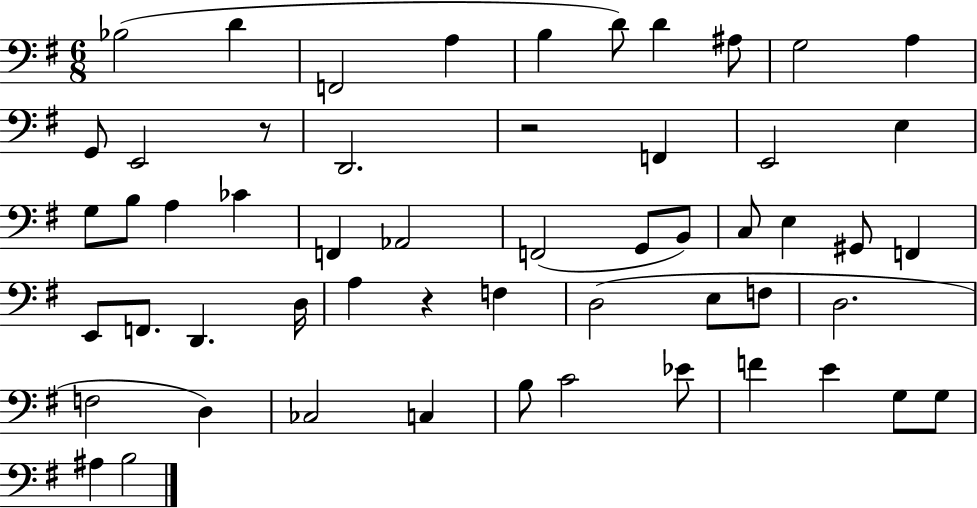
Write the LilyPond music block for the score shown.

{
  \clef bass
  \numericTimeSignature
  \time 6/8
  \key g \major
  bes2( d'4 | f,2 a4 | b4 d'8) d'4 ais8 | g2 a4 | \break g,8 e,2 r8 | d,2. | r2 f,4 | e,2 e4 | \break g8 b8 a4 ces'4 | f,4 aes,2 | f,2( g,8 b,8) | c8 e4 gis,8 f,4 | \break e,8 f,8. d,4. d16 | a4 r4 f4 | d2( e8 f8 | d2. | \break f2 d4) | ces2 c4 | b8 c'2 ees'8 | f'4 e'4 g8 g8 | \break ais4 b2 | \bar "|."
}